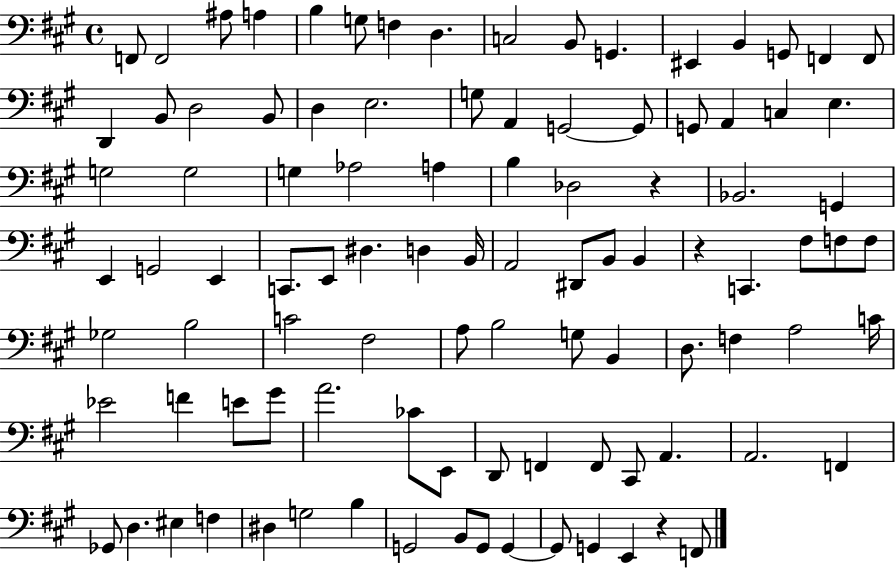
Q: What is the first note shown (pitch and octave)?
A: F2